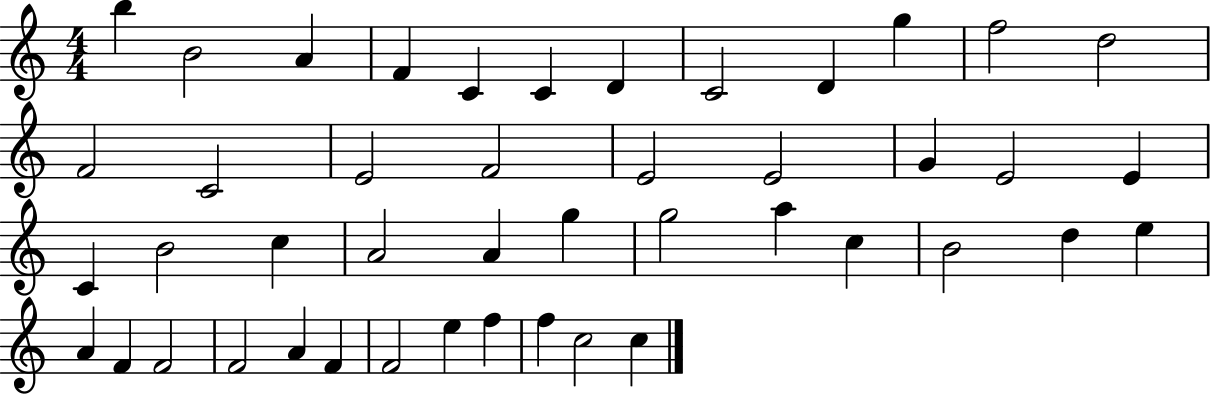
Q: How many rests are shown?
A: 0